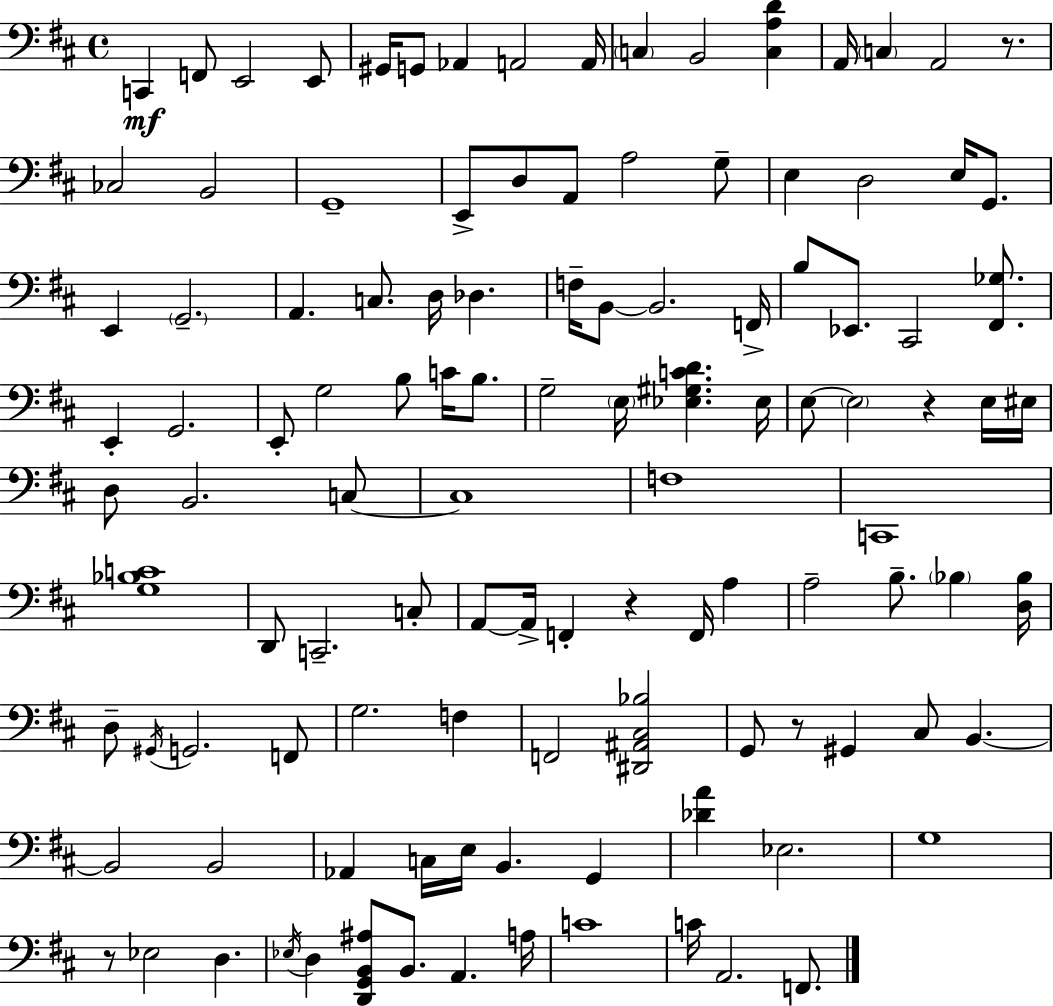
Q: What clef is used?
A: bass